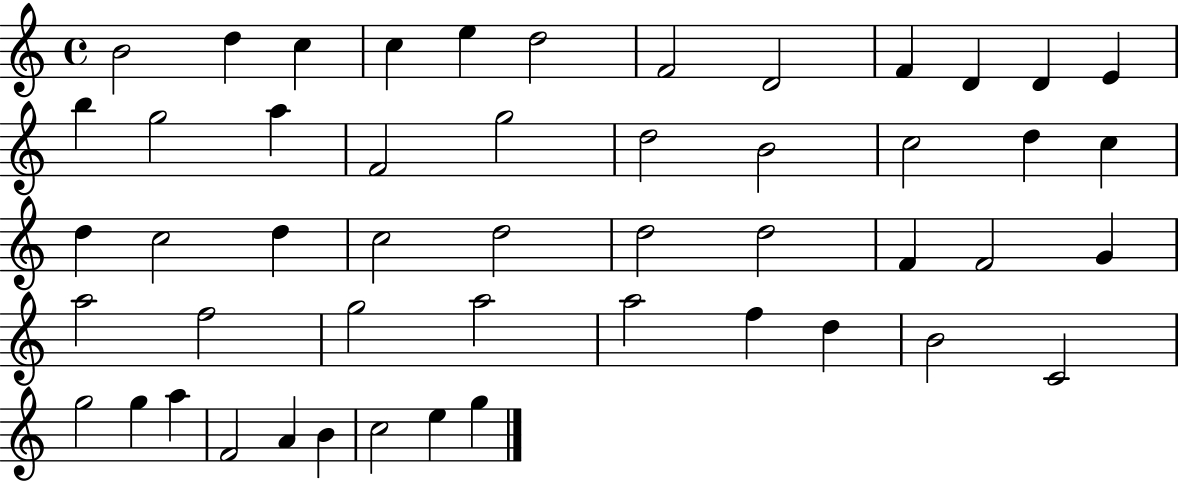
B4/h D5/q C5/q C5/q E5/q D5/h F4/h D4/h F4/q D4/q D4/q E4/q B5/q G5/h A5/q F4/h G5/h D5/h B4/h C5/h D5/q C5/q D5/q C5/h D5/q C5/h D5/h D5/h D5/h F4/q F4/h G4/q A5/h F5/h G5/h A5/h A5/h F5/q D5/q B4/h C4/h G5/h G5/q A5/q F4/h A4/q B4/q C5/h E5/q G5/q